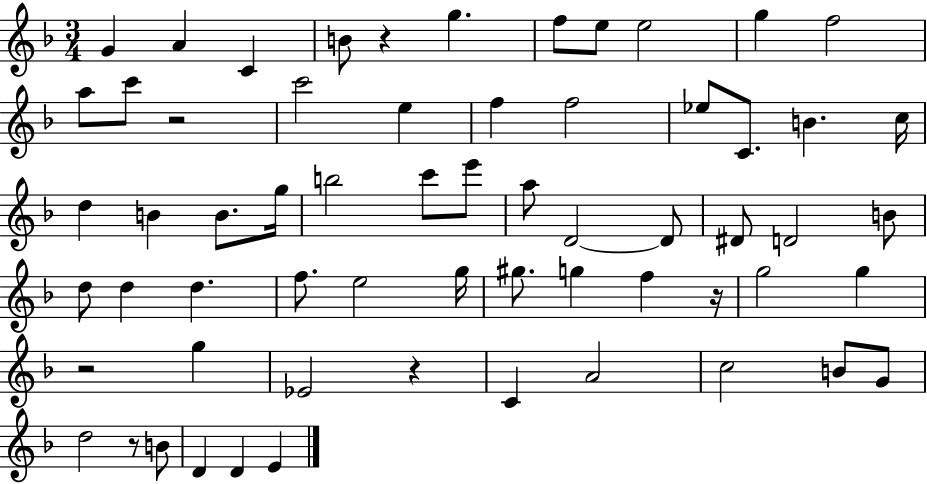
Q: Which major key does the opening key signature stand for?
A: F major